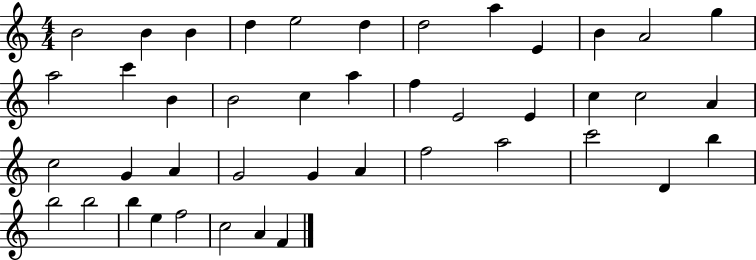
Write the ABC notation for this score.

X:1
T:
M:4/4
L:1/8
K:C
B4 B2 B2 | d2 e4 d2 | d4 a2 E2 | B2 A4 g2 |
a4 c'2 B2 | B4 c2 a2 | f2 E4 E2 | c2 c4 A2 |
c4 G2 A2 | G4 G2 A2 | f4 a4 | c'4 D2 b2 |
b4 b4 | b2 e2 f4 | c4 A2 F2 |]